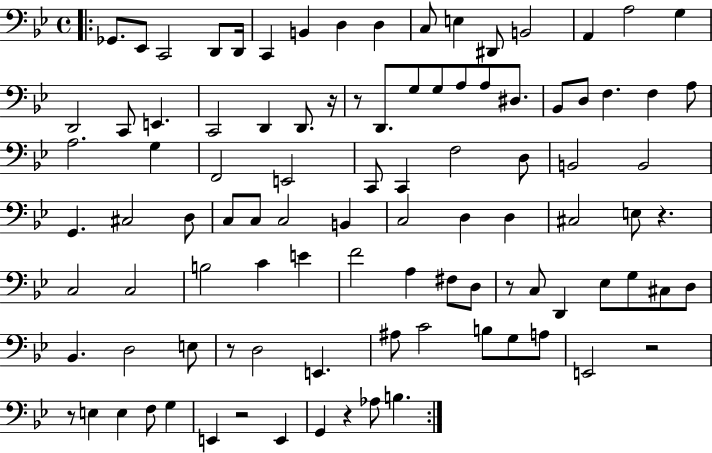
X:1
T:
M:C
L:1/8
K:Bb clef=bass
|: _G,,3/2 E,, C,,4 D,, D,,/2 | C,,2 =B,,2 D,2 D,2 | C, =E,2 ^D,, =B,,4 | A,,2 A,4 G,2 |
D,,4 C,, =E,,3 | C,,4 D,,2 D,,3/2 z/2 | z D,,3/2 G, G, A, A, ^D,3/2 | B,, D, F,3 F,2 A, |
A,6 G,2 | F,,4 =E,,4 | C,, C,,2 F,4 D, | =B,,4 =B,,4 |
G,,3 ^C,4 D, | C, C, C,4 =B,,2 | C,4 D,2 D,2 | ^C,4 =E, z3 |
C,4 C,4 | =B,4 C2 =E2 | F4 A,2 ^F, D, | z C, D,,2 E, G, ^C, D, |
B,,3 D,4 =E, | z D,4 =E,,3 | ^A, C4 =B, G, =A, | =E,,4 z4 |
z =E,2 =E,2 F, G,2 | =E,,2 z4 =E,,2 | G,,2 z2 _A, =B,3 :|